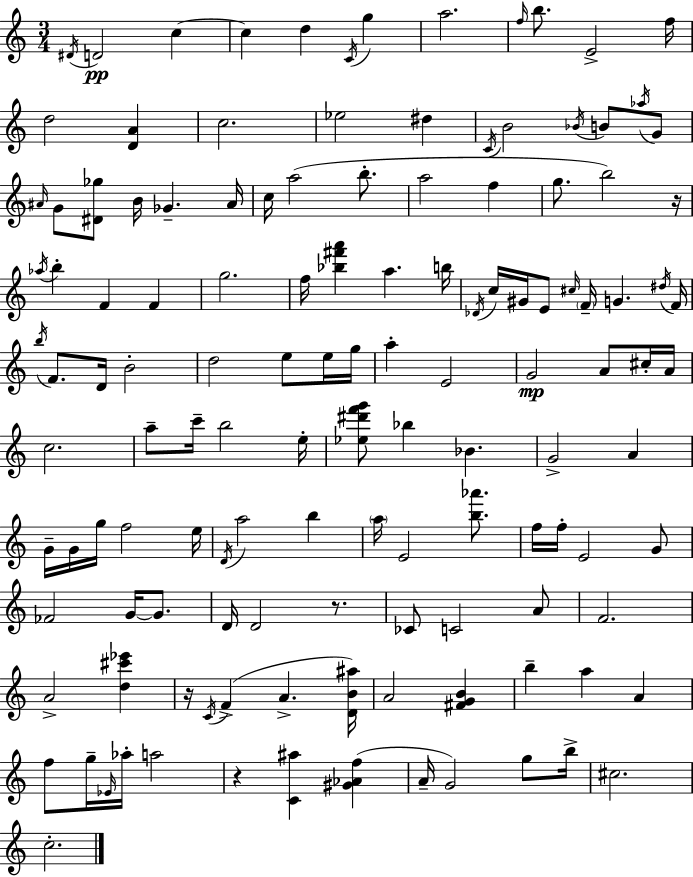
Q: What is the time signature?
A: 3/4